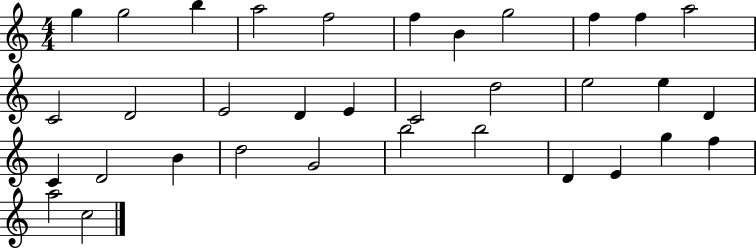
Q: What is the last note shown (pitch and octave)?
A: C5